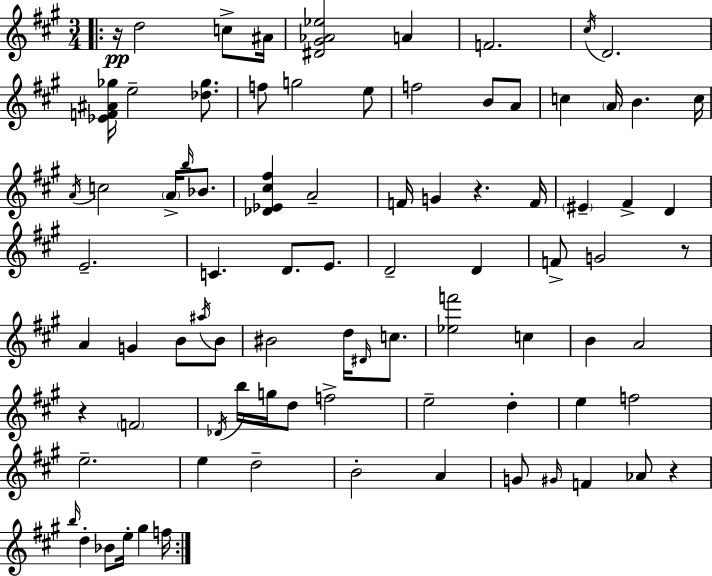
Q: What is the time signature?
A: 3/4